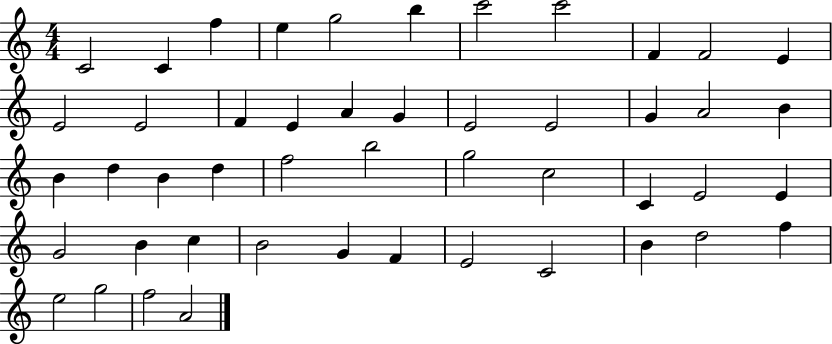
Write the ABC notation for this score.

X:1
T:
M:4/4
L:1/8
K:C
C4 C2 f2 | e2 g4 b2 | c'4 c'4 | F2 F4 E2 |
E4 E4 | F2 E2 A2 G2 | E4 E4 | G2 A4 B2 |
B2 d2 B2 d2 | f4 b4 | g4 c4 | C2 E4 E2 |
G4 B2 c2 | B4 G2 F2 | E4 C4 | B2 d4 f2 |
e4 g4 | f4 A4 |]